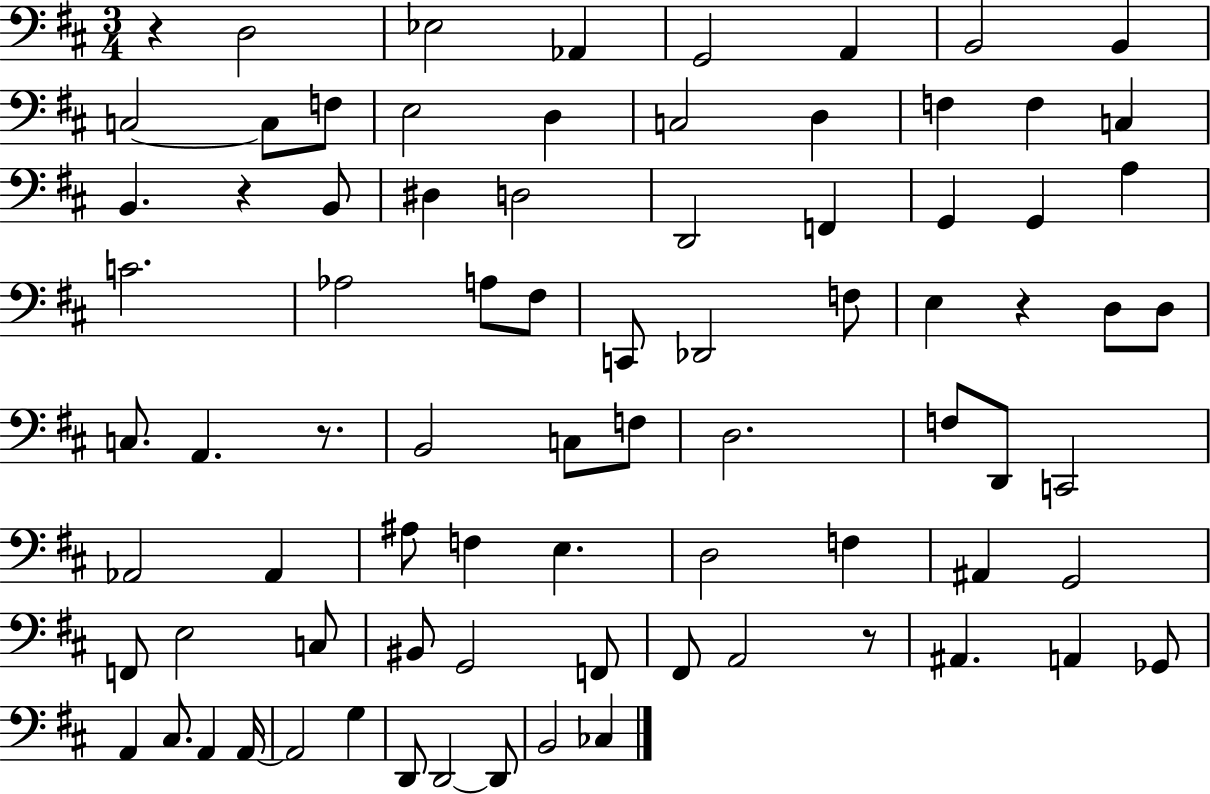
{
  \clef bass
  \numericTimeSignature
  \time 3/4
  \key d \major
  r4 d2 | ees2 aes,4 | g,2 a,4 | b,2 b,4 | \break c2~ c8 f8 | e2 d4 | c2 d4 | f4 f4 c4 | \break b,4. r4 b,8 | dis4 d2 | d,2 f,4 | g,4 g,4 a4 | \break c'2. | aes2 a8 fis8 | c,8 des,2 f8 | e4 r4 d8 d8 | \break c8. a,4. r8. | b,2 c8 f8 | d2. | f8 d,8 c,2 | \break aes,2 aes,4 | ais8 f4 e4. | d2 f4 | ais,4 g,2 | \break f,8 e2 c8 | bis,8 g,2 f,8 | fis,8 a,2 r8 | ais,4. a,4 ges,8 | \break a,4 cis8. a,4 a,16~ | a,2 g4 | d,8 d,2~ d,8 | b,2 ces4 | \break \bar "|."
}